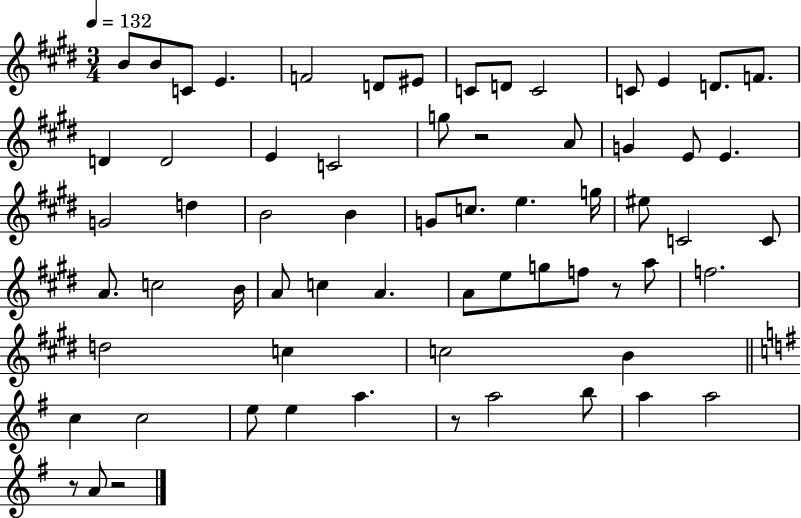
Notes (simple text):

B4/e B4/e C4/e E4/q. F4/h D4/e E#4/e C4/e D4/e C4/h C4/e E4/q D4/e. F4/e. D4/q D4/h E4/q C4/h G5/e R/h A4/e G4/q E4/e E4/q. G4/h D5/q B4/h B4/q G4/e C5/e. E5/q. G5/s E#5/e C4/h C4/e A4/e. C5/h B4/s A4/e C5/q A4/q. A4/e E5/e G5/e F5/e R/e A5/e F5/h. D5/h C5/q C5/h B4/q C5/q C5/h E5/e E5/q A5/q. R/e A5/h B5/e A5/q A5/h R/e A4/e R/h